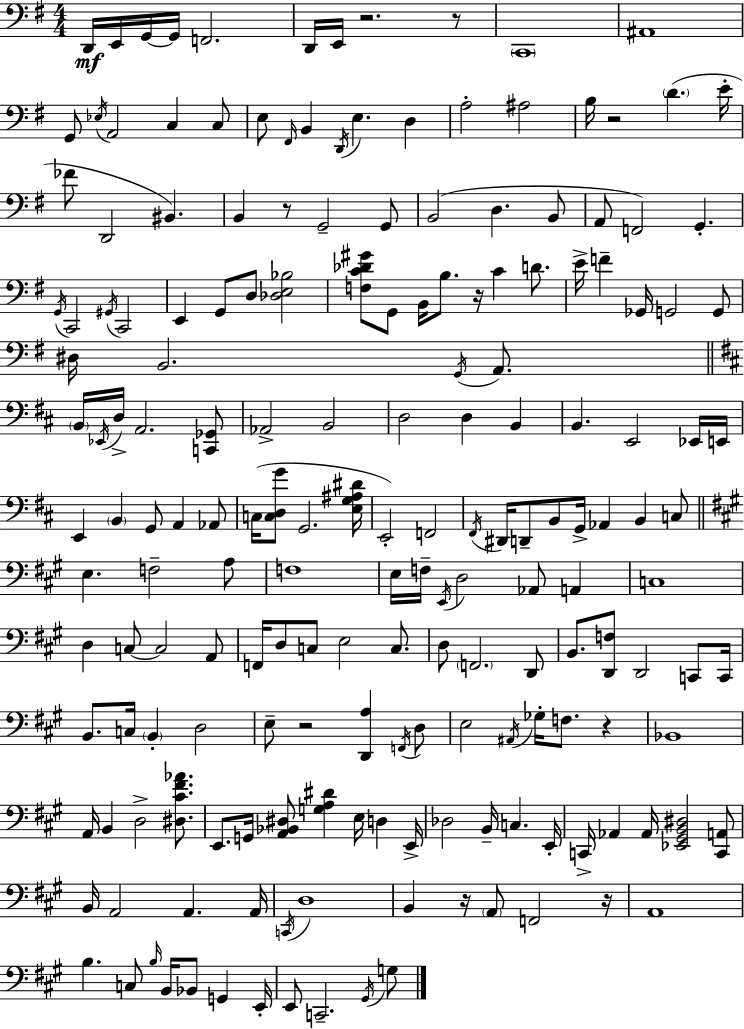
{
  \clef bass
  \numericTimeSignature
  \time 4/4
  \key g \major
  d,16\mf e,16 g,16~ g,16 f,2. | d,16 e,16 r2. r8 | \parenthesize c,1 | ais,1 | \break g,8 \acciaccatura { ees16 } a,2 c4 c8 | e8 \grace { fis,16 } b,4 \acciaccatura { d,16 } e4. d4 | a2-. ais2 | b16 r2 \parenthesize d'4.( e'16-. | \break fes'8 d,2 bis,4.) | b,4 r8 g,2-- g,8 | b,2( d4. b,8 | a,8 f,2) g,4.-. | \break \acciaccatura { g,16 } c,2 \acciaccatura { gis,16 } c,2 | e,4 g,8 d8 <des e bes>2 | <f c' des' gis'>8 g,8 b,16 b8. r16 c'4 d'8. | e'16-> f'4-- ges,16 g,2 g,8 | \break dis16 b,2. \acciaccatura { g,16 } a,8. | \bar "||" \break \key d \major \parenthesize b,16 \acciaccatura { ees,16 } d16-> a,2. <c, ges,>8 | aes,2-> b,2 | d2 d4 b,4 | b,4. e,2 ees,16 e,16 | \break e,4 \parenthesize b,4 g,8 a,4 aes,8 | c16( <c d g'>8 g,2. <e g ais dis'>16 | e,2-.) f,2 | \acciaccatura { fis,16 } dis,16 d,8-- b,8 g,16-> aes,4 b,4 c8 | \break \bar "||" \break \key a \major e4. f2-- a8 | f1 | e16 f16-- \acciaccatura { e,16 } d2 aes,8 a,4 | c1 | \break d4 c8~ c2 a,8 | f,16 d8 c8 e2 c8. | d8 \parenthesize f,2. d,8 | b,8. <d, f>8 d,2 c,8 c,16 | \break b,8. c16 \parenthesize b,4-. d2 | e8-- r2 <d, a>4 \acciaccatura { f,16 } d8 | e2 \acciaccatura { ais,16 } ges16-. f8. r4 | bes,1 | \break a,16 b,4 d2-> <dis cis' fis' aes'>8. | e,8. g,16 <a, bes, dis>8 <g a dis'>4 e16 d4 e,16-> | des2 b,16-- c4. e,16-. | c,16-> aes,4 aes,16 <ees, gis, b, dis>2 <c, a,>8 | \break b,16 a,2 a,4. a,16 | \acciaccatura { c,16 } d1 | b,4 r16 \parenthesize a,8 f,2 r16 | a,1 | \break b4. c8 \grace { b16 } b,16 bes,8 g,4 e,16-. | e,8 c,2.-- \acciaccatura { gis,16 } g8 | \bar "|."
}